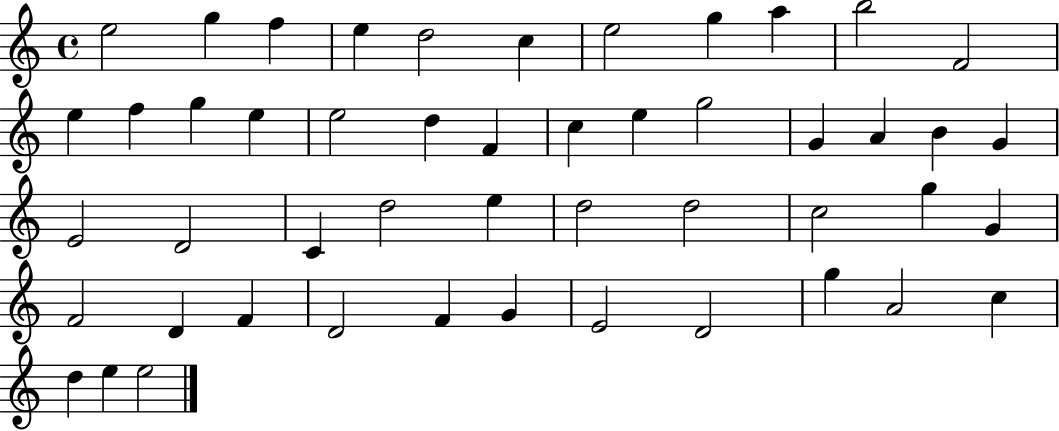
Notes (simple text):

E5/h G5/q F5/q E5/q D5/h C5/q E5/h G5/q A5/q B5/h F4/h E5/q F5/q G5/q E5/q E5/h D5/q F4/q C5/q E5/q G5/h G4/q A4/q B4/q G4/q E4/h D4/h C4/q D5/h E5/q D5/h D5/h C5/h G5/q G4/q F4/h D4/q F4/q D4/h F4/q G4/q E4/h D4/h G5/q A4/h C5/q D5/q E5/q E5/h